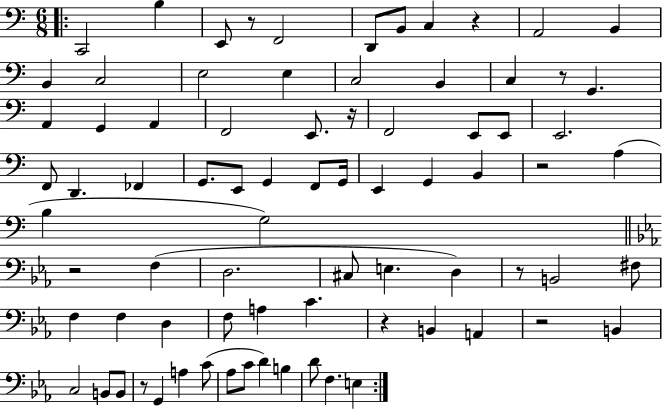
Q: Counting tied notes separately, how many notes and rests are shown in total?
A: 79